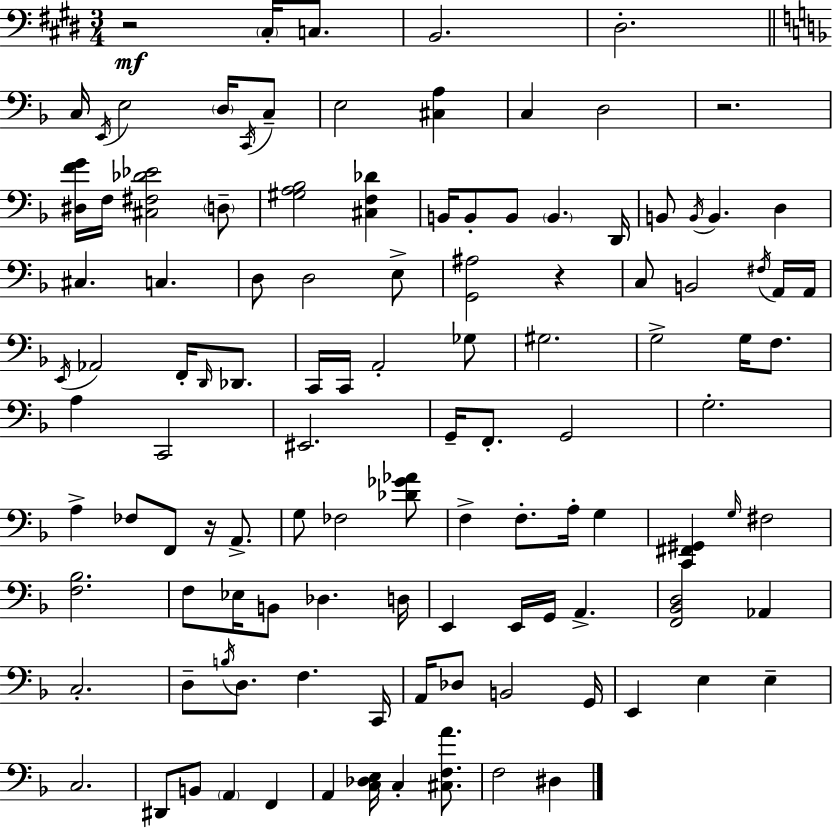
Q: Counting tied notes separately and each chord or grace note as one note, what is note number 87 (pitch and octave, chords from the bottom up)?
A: C3